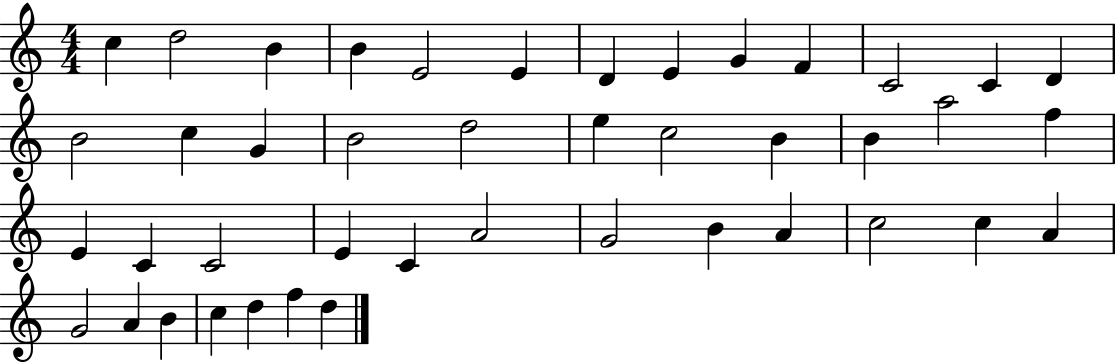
C5/q D5/h B4/q B4/q E4/h E4/q D4/q E4/q G4/q F4/q C4/h C4/q D4/q B4/h C5/q G4/q B4/h D5/h E5/q C5/h B4/q B4/q A5/h F5/q E4/q C4/q C4/h E4/q C4/q A4/h G4/h B4/q A4/q C5/h C5/q A4/q G4/h A4/q B4/q C5/q D5/q F5/q D5/q